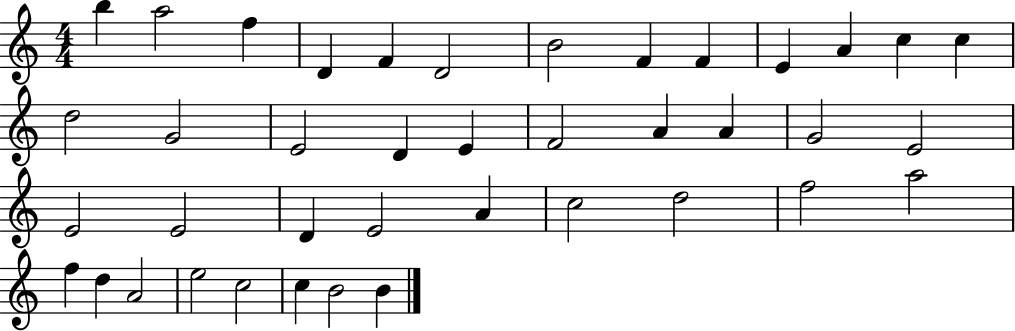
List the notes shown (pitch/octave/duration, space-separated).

B5/q A5/h F5/q D4/q F4/q D4/h B4/h F4/q F4/q E4/q A4/q C5/q C5/q D5/h G4/h E4/h D4/q E4/q F4/h A4/q A4/q G4/h E4/h E4/h E4/h D4/q E4/h A4/q C5/h D5/h F5/h A5/h F5/q D5/q A4/h E5/h C5/h C5/q B4/h B4/q